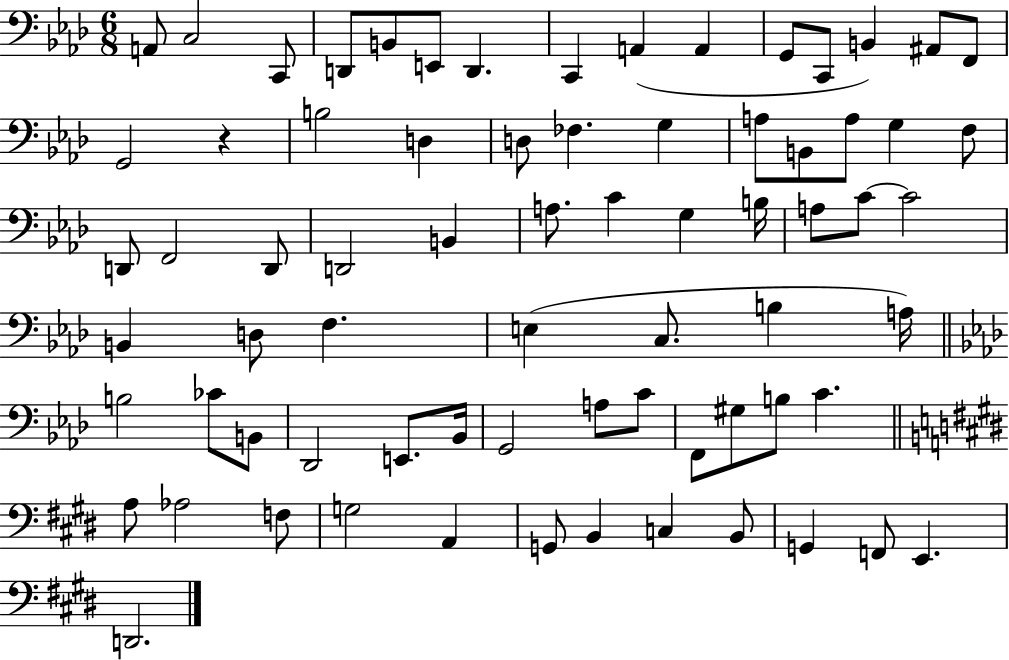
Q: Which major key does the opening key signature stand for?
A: Ab major